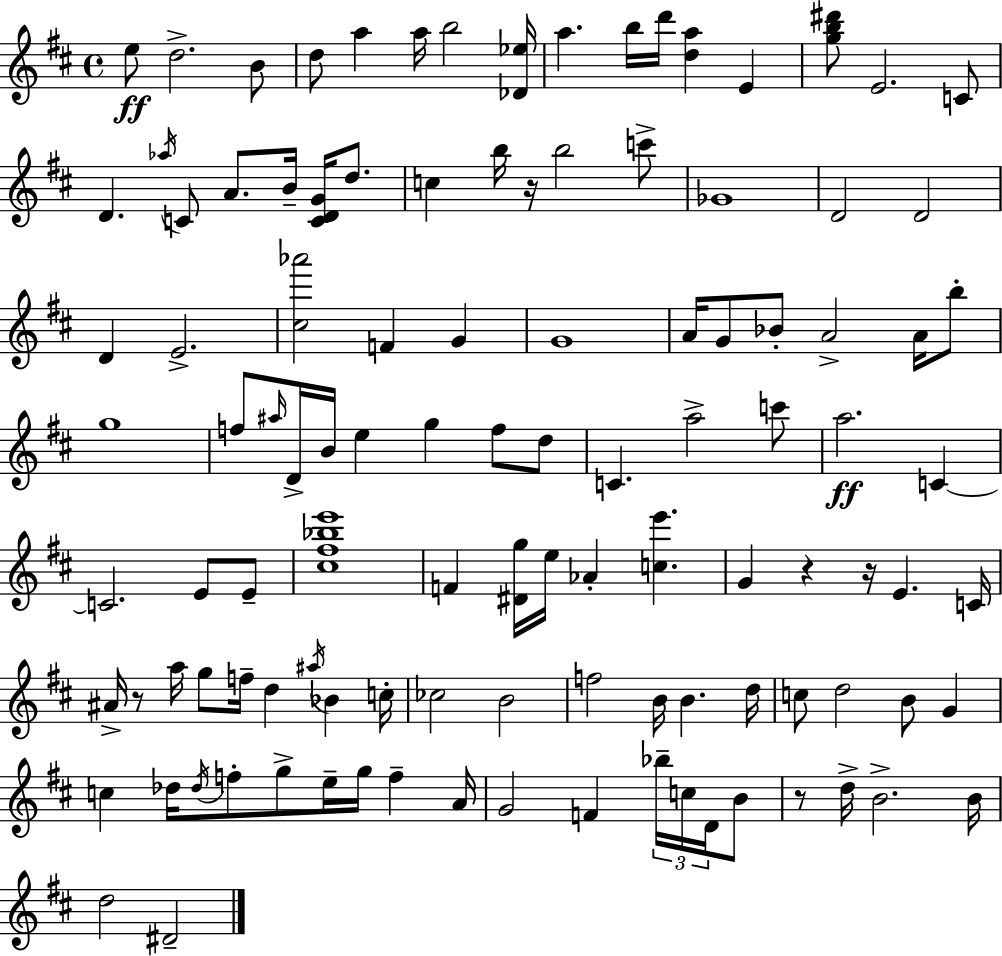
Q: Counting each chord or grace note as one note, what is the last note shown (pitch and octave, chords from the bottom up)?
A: D#4